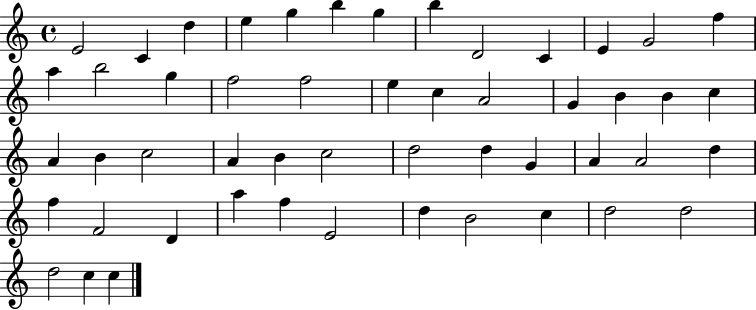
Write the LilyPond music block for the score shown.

{
  \clef treble
  \time 4/4
  \defaultTimeSignature
  \key c \major
  e'2 c'4 d''4 | e''4 g''4 b''4 g''4 | b''4 d'2 c'4 | e'4 g'2 f''4 | \break a''4 b''2 g''4 | f''2 f''2 | e''4 c''4 a'2 | g'4 b'4 b'4 c''4 | \break a'4 b'4 c''2 | a'4 b'4 c''2 | d''2 d''4 g'4 | a'4 a'2 d''4 | \break f''4 f'2 d'4 | a''4 f''4 e'2 | d''4 b'2 c''4 | d''2 d''2 | \break d''2 c''4 c''4 | \bar "|."
}